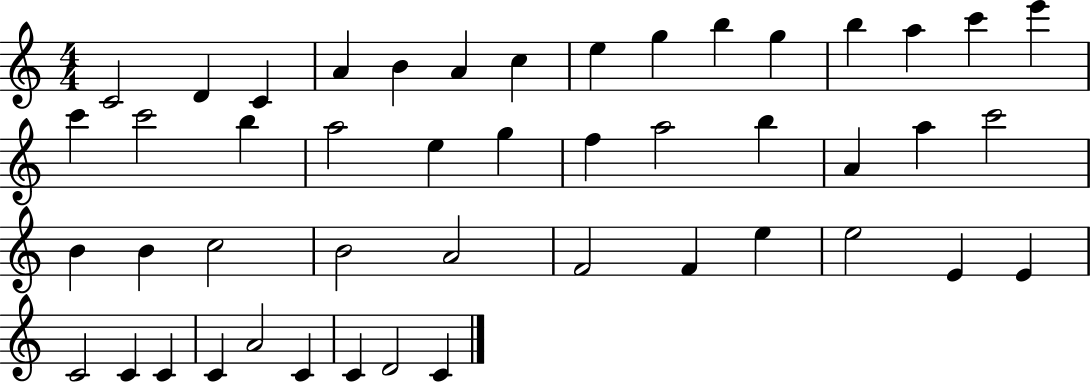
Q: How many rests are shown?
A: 0